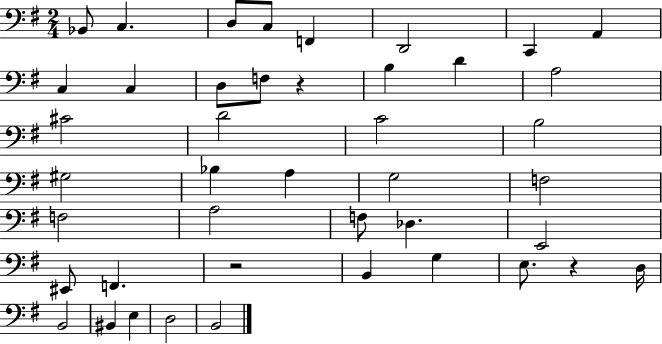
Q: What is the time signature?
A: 2/4